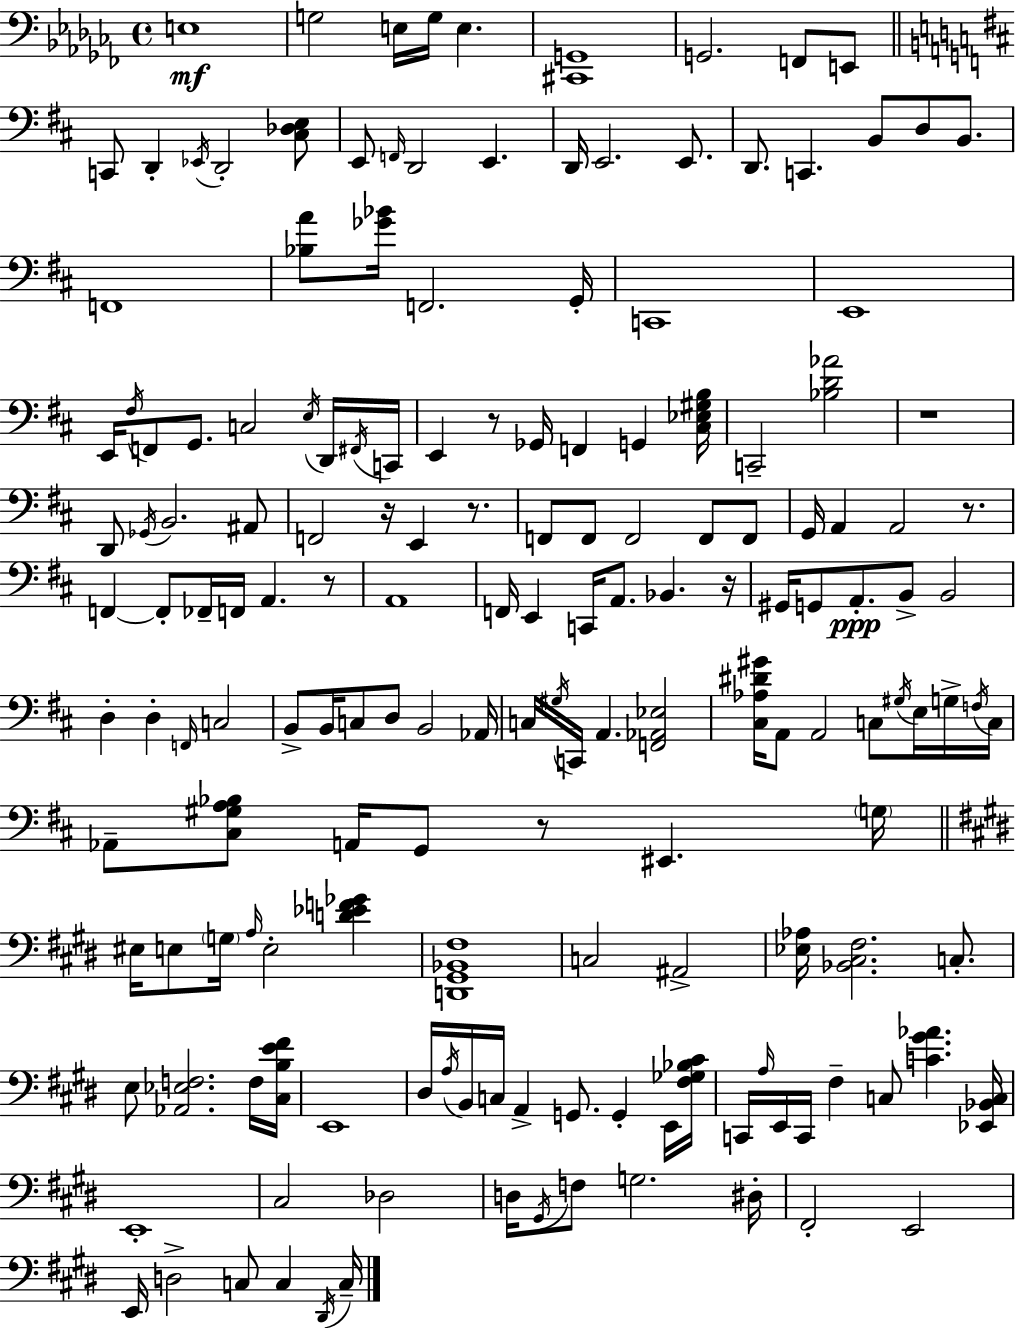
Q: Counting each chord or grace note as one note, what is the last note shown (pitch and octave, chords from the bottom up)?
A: C3